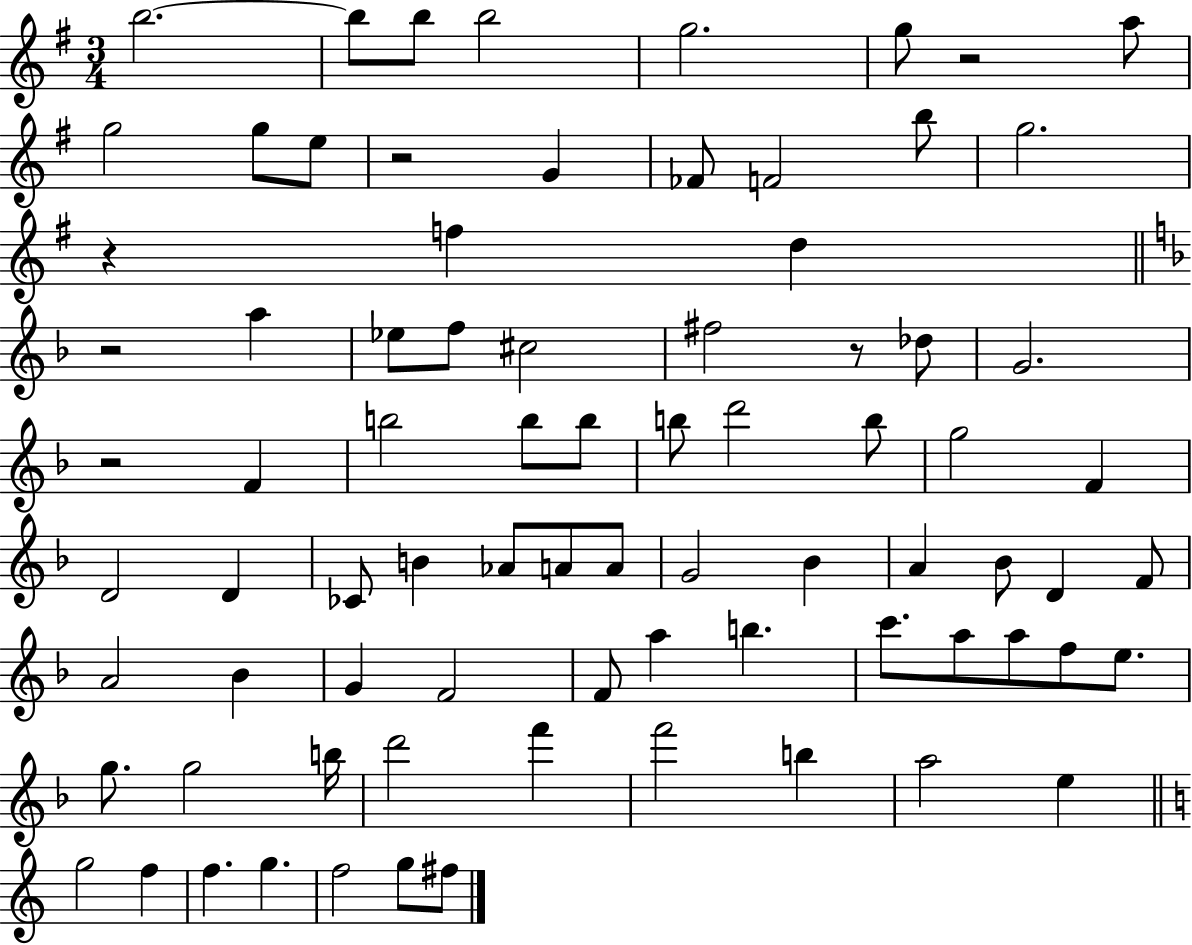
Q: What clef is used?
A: treble